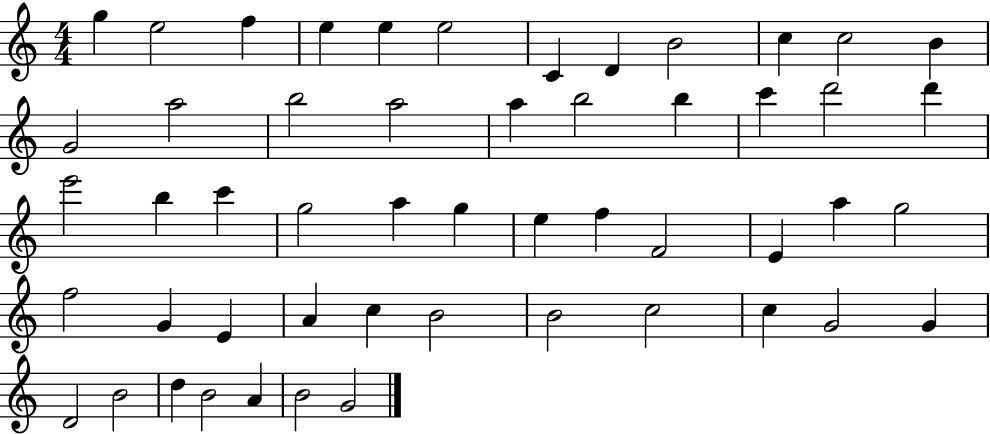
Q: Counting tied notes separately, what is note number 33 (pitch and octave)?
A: A5